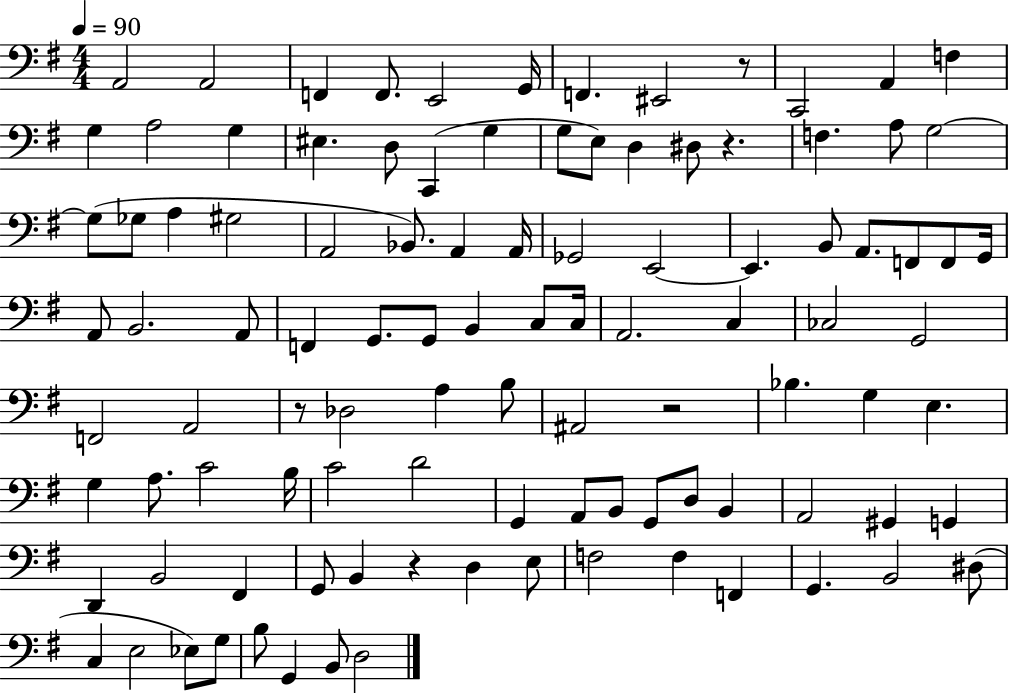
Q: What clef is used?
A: bass